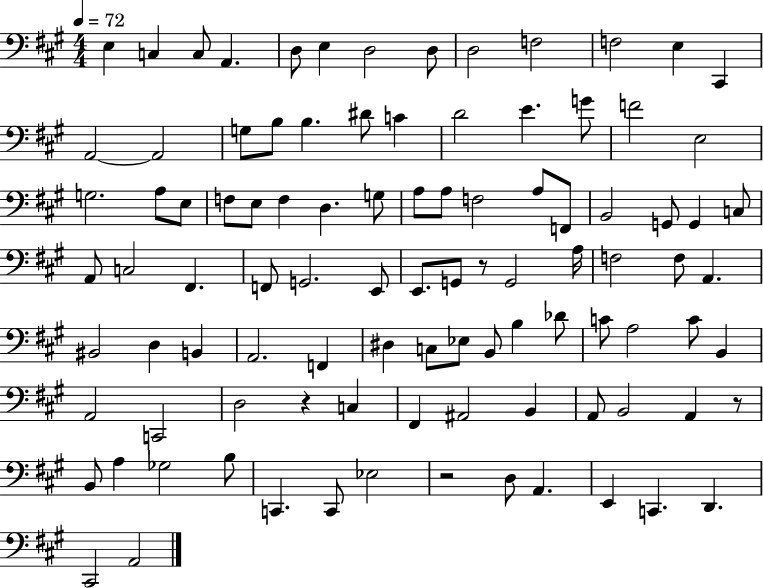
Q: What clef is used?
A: bass